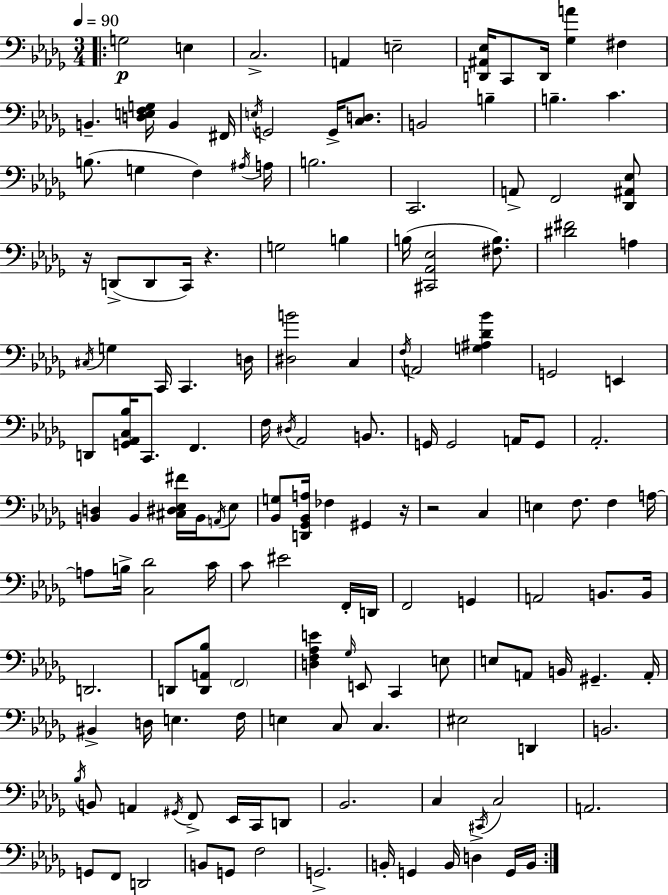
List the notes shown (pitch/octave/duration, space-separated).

G3/h E3/q C3/h. A2/q E3/h [D2,A#2,Eb3]/s C2/e D2/s [Gb3,A4]/q F#3/q B2/q. [D3,E3,F3,G3]/s B2/q F#2/s {E3/s} G2/h G2/s [C3,D3]/e. B2/h B3/q B3/q. C4/q. B3/e. G3/q F3/q {A#3/s} A3/s B3/h. C2/h. A2/e F2/h [Db2,A#2,Eb3]/e R/s D2/e D2/e C2/s R/q. G3/h B3/q B3/s [C#2,Ab2,Eb3]/h [F#3,B3]/e. [D#4,F#4]/h A3/q {C#3/s} G3/q C2/s C2/q. D3/s [D#3,B4]/h C3/q {F3/s} A2/h [G3,A#3,Db4,Bb4]/q G2/h E2/q D2/e [G2,Ab2,C3,Bb3]/s C2/e. F2/q. F3/s {D#3/s} Ab2/h B2/e. G2/s G2/h A2/s G2/e Ab2/h. [B2,D3]/q B2/q [C#3,D#3,Eb3,F#4]/s B2/s {A2/s} Eb3/e [Bb2,G3]/e [D2,Gb2,Bb2,A3]/s Fb3/q G#2/q R/s R/h C3/q E3/q F3/e. F3/q A3/s A3/e B3/s [C3,Db4]/h C4/s C4/e E#4/h F2/s D2/s F2/h G2/q A2/h B2/e. B2/s D2/h. D2/e [D2,A2,Bb3]/e F2/h [D3,F3,Ab3,E4]/q {Gb3/s} E2/e C2/q E3/e E3/e A2/e B2/s G#2/q. A2/s B#2/q D3/s E3/q. F3/s E3/q C3/e C3/q. E#3/h D2/q B2/h. {Bb3/s} B2/e A2/q {G#2/s} F2/e Eb2/s C2/s D2/e Bb2/h. C3/q {C#2/s} C3/h A2/h. G2/e F2/e D2/h B2/e G2/e F3/h G2/h. B2/s G2/q B2/s D3/q G2/s B2/s